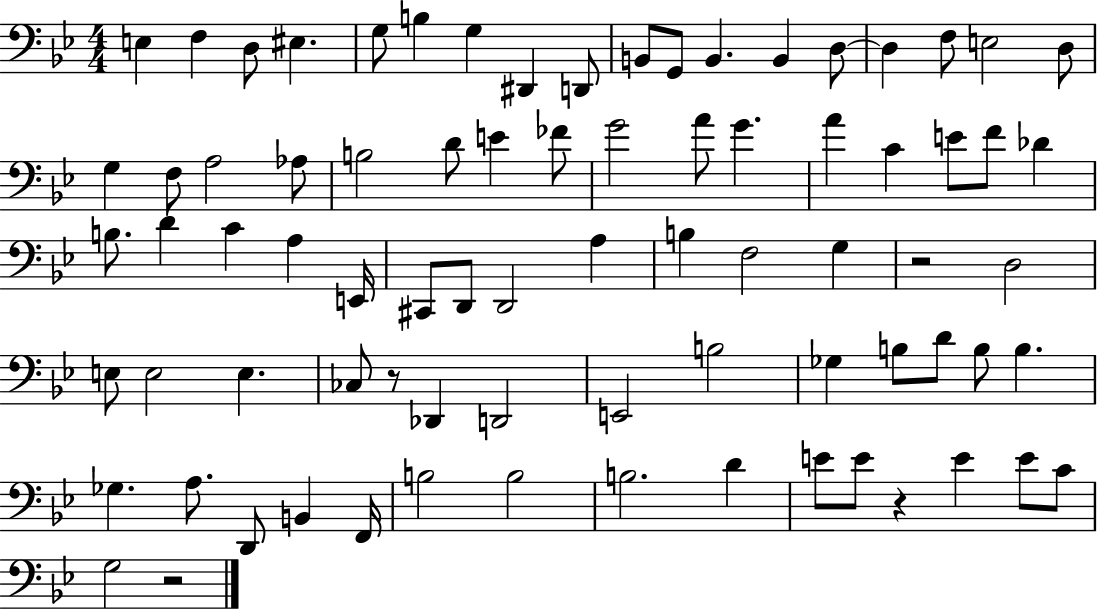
E3/q F3/q D3/e E#3/q. G3/e B3/q G3/q D#2/q D2/e B2/e G2/e B2/q. B2/q D3/e D3/q F3/e E3/h D3/e G3/q F3/e A3/h Ab3/e B3/h D4/e E4/q Fb4/e G4/h A4/e G4/q. A4/q C4/q E4/e F4/e Db4/q B3/e. D4/q C4/q A3/q E2/s C#2/e D2/e D2/h A3/q B3/q F3/h G3/q R/h D3/h E3/e E3/h E3/q. Cb3/e R/e Db2/q D2/h E2/h B3/h Gb3/q B3/e D4/e B3/e B3/q. Gb3/q. A3/e. D2/e B2/q F2/s B3/h B3/h B3/h. D4/q E4/e E4/e R/q E4/q E4/e C4/e G3/h R/h